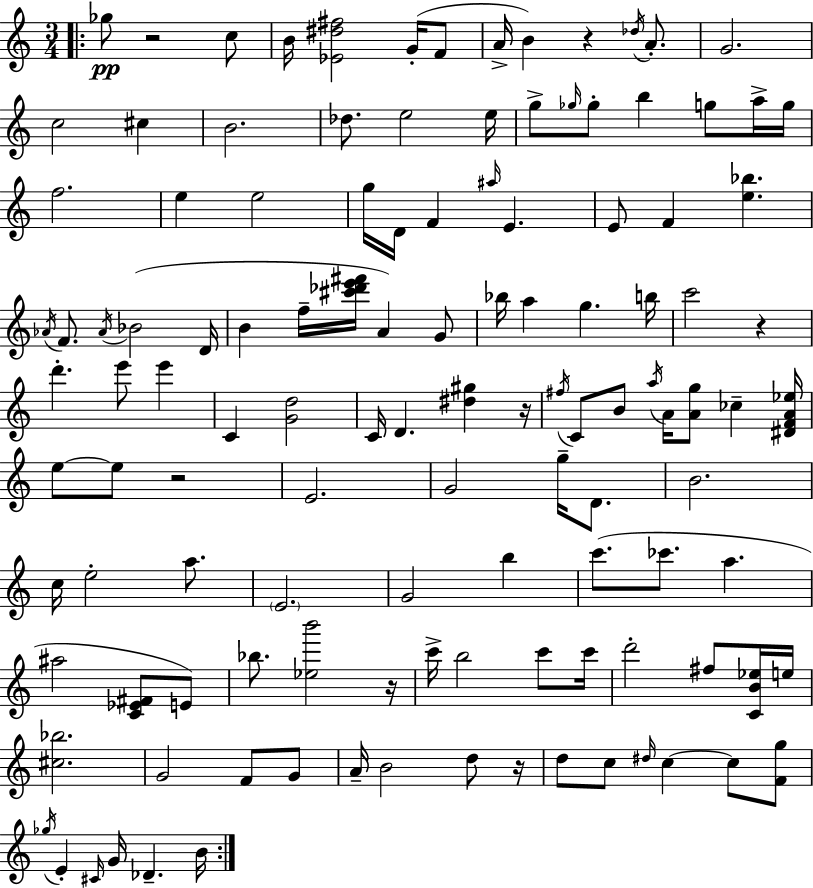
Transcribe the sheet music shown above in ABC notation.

X:1
T:
M:3/4
L:1/8
K:Am
|: !pp!_g z4 c | B/2 [_E^d^f]4 (.G/2 =F | !accent!A/2 B2) z2 {/_d/2} .A3/2 | G6 |
c4 ^c2 | B6 | _d3/2 e4 e/2 | !accent!g {_g/2} ._g b2 =g !accent!a/2 =g/2 |
f6 | e2 e4 | g/2 D/2 F2 {^a/2} E3 | E F2 [e_b]3 |
{/_A/2} F3/2 {/_A/2} (_B4 D/2 | B2 !tenuto!f/2 [^c'_d'e'^f']/2 A2) G | _b/2 a2 g3 =b/2 | c'4 z2 |
.d'3 e' e'2 | C2 [Gd]4 | C/2 D3 [^d^g]2 z/2 | {/^f/2} C B {/a/2} A/2 [Ag] !tenuto!_c2 [^D=FA_e]/2 |
e- e z4 | E6 | G4 !tenuto!g/2 D3/2 | B6 |
c/2 .e4 a3/2 | E6 | G4 b2 | (c'3/2 _c'3/2 a3 |
^a4 [C_E^F] =E) | _b3/2 [_e=b']4 z/2 | !accent!c'/2 b4 c' c'/2 | .d'4 ^f [CB_e]/2 =e/2 |
[^c_b]6 | G4 F G | !tenuto!A/2 B4 d z/2 | d c {^d/2} c2- c [Fg] |
{/_g/2} .E2 {^C/2} =G/2 !tenuto!_D3 B/2 :|